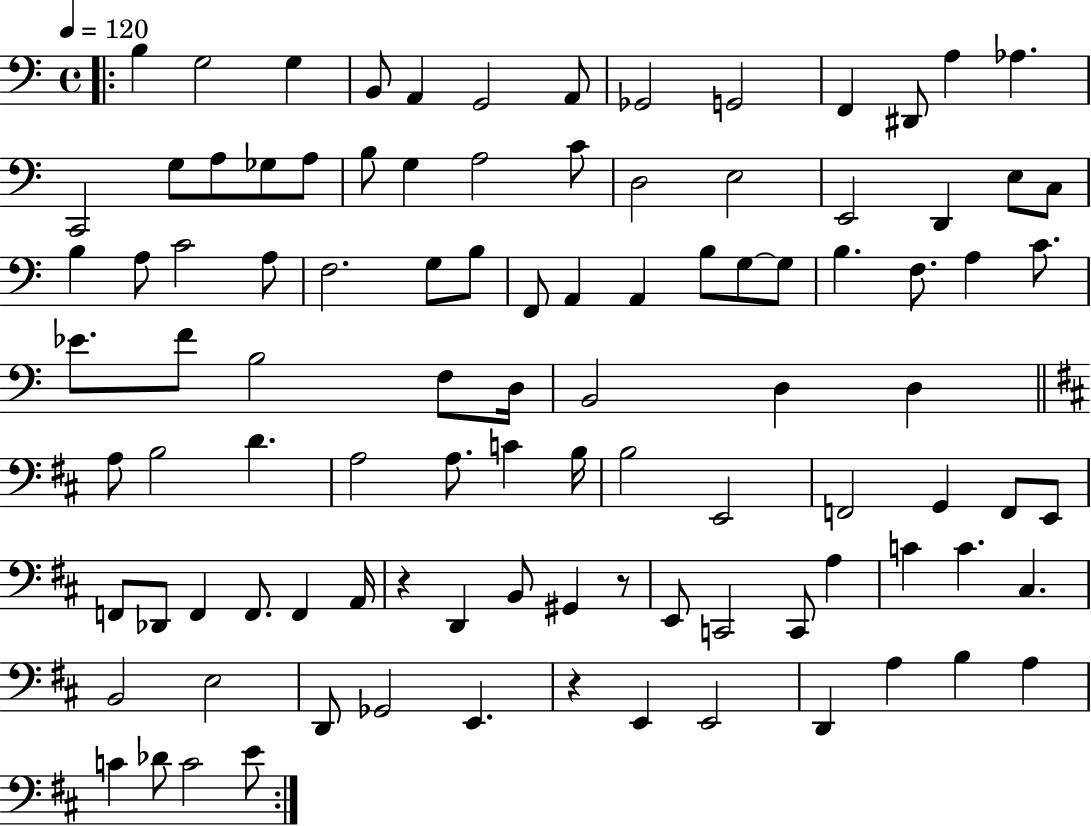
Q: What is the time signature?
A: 4/4